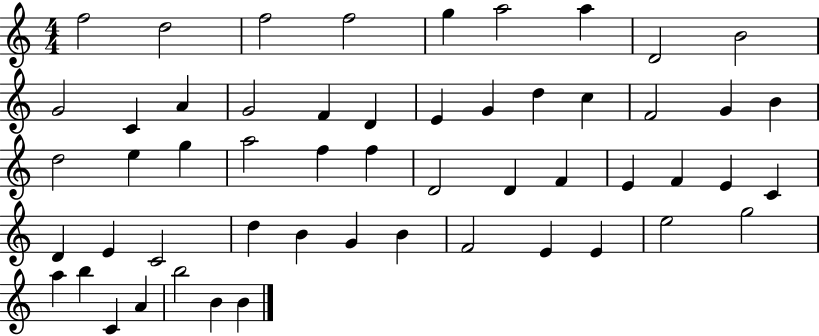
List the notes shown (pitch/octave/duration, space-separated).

F5/h D5/h F5/h F5/h G5/q A5/h A5/q D4/h B4/h G4/h C4/q A4/q G4/h F4/q D4/q E4/q G4/q D5/q C5/q F4/h G4/q B4/q D5/h E5/q G5/q A5/h F5/q F5/q D4/h D4/q F4/q E4/q F4/q E4/q C4/q D4/q E4/q C4/h D5/q B4/q G4/q B4/q F4/h E4/q E4/q E5/h G5/h A5/q B5/q C4/q A4/q B5/h B4/q B4/q